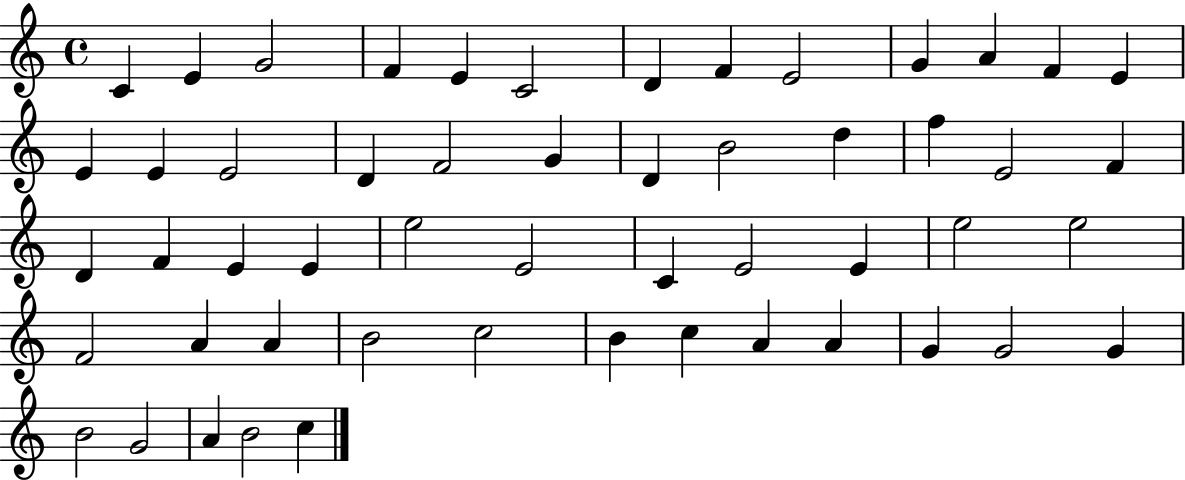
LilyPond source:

{
  \clef treble
  \time 4/4
  \defaultTimeSignature
  \key c \major
  c'4 e'4 g'2 | f'4 e'4 c'2 | d'4 f'4 e'2 | g'4 a'4 f'4 e'4 | \break e'4 e'4 e'2 | d'4 f'2 g'4 | d'4 b'2 d''4 | f''4 e'2 f'4 | \break d'4 f'4 e'4 e'4 | e''2 e'2 | c'4 e'2 e'4 | e''2 e''2 | \break f'2 a'4 a'4 | b'2 c''2 | b'4 c''4 a'4 a'4 | g'4 g'2 g'4 | \break b'2 g'2 | a'4 b'2 c''4 | \bar "|."
}